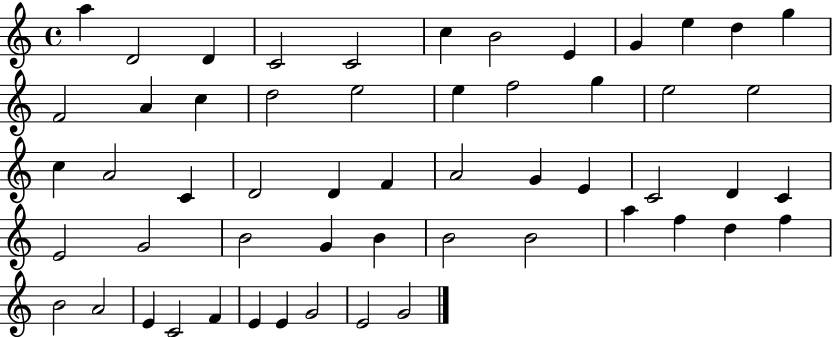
X:1
T:
M:C
L:1/8
K:C
a2 D4 D2 | C4 C4 | c2 B4 E2 | G2 e2 d2 g2 |
F4 A2 c2 | d4 e4 | e2 f4 g2 | e4 e4 |
c2 A4 C2 | D4 D2 F2 | A4 G2 E2 | C4 D2 C2 |
E4 G4 | B4 G2 B2 | B4 B4 | a2 f2 d2 f2 |
B4 A4 | E2 C4 F2 | E2 E2 G4 | E4 G4 |]